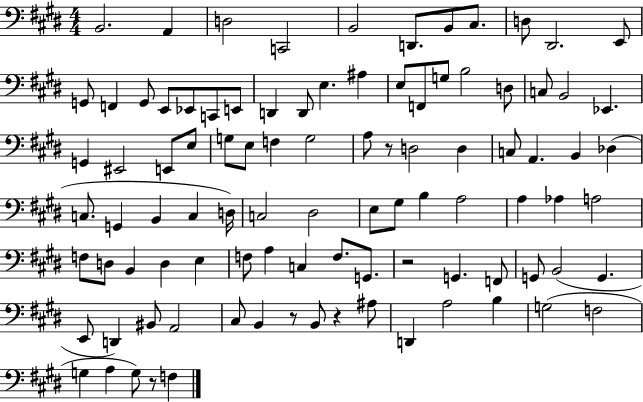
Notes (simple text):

B2/h. A2/q D3/h C2/h B2/h D2/e. B2/e C#3/e. D3/e D#2/h. E2/e G2/e F2/q G2/e E2/e Eb2/e C2/e E2/e D2/q D2/e E3/q. A#3/q E3/e F2/e G3/e B3/h D3/e C3/e B2/h Eb2/q. G2/q E#2/h E2/e E3/e G3/e E3/e F3/q G3/h A3/e R/e D3/h D3/q C3/e A2/q. B2/q Db3/q C3/e. G2/q B2/q C3/q D3/s C3/h D#3/h E3/e G#3/e B3/q A3/h A3/q Ab3/q A3/h F3/e D3/e B2/q D3/q E3/q F3/e A3/q C3/q F3/e. G2/e. R/h G2/q. F2/e G2/e B2/h G2/q. E2/e D2/q B#2/e A2/h C#3/e B2/q R/e B2/e R/q A#3/e D2/q A3/h B3/q G3/h F3/h G3/q A3/q G3/e R/e F3/q